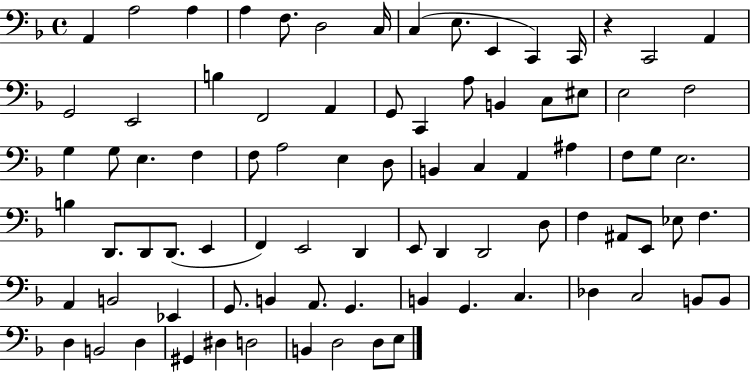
X:1
T:
M:C
L:1/8
K:F clef=bass
A,,2 A,4 A,2 | A,2 F,3/2 D,4 C,/2 | (C,2 E,3/2 E,,2 C,,2) C,,/2 | z2 C,,4 A,,2 |
G,,4 E,,4 | =B,2 F,,4 A,,2 | G,, C,,2 A, =B,,2 C, ^E, | E,4 F,4 |
G,2 G, E,3 F,2 | F, A,4 E,2 D, | =B,,2 C,2 A,,2 ^A,2 | F, G, E,6 |
=B,2 D,,3/2 D,, (D,,3/2 E,,2 | F,,2) E,,4 D,,2 | E,, D,,2 D,,4 D, | F,2 ^A,, E,, _E, F,3 |
A,,2 =B,,4 _E,,2 | G,,3/2 =B,,2 A,,3/2 G,,3 | =B,,2 G,,3 C,3 | _D,2 C,4 =B,, =B,, |
D,2 =B,,4 D,2 | ^G,,2 ^D,2 =D,4 | =B,,2 D,4 D, E, |]